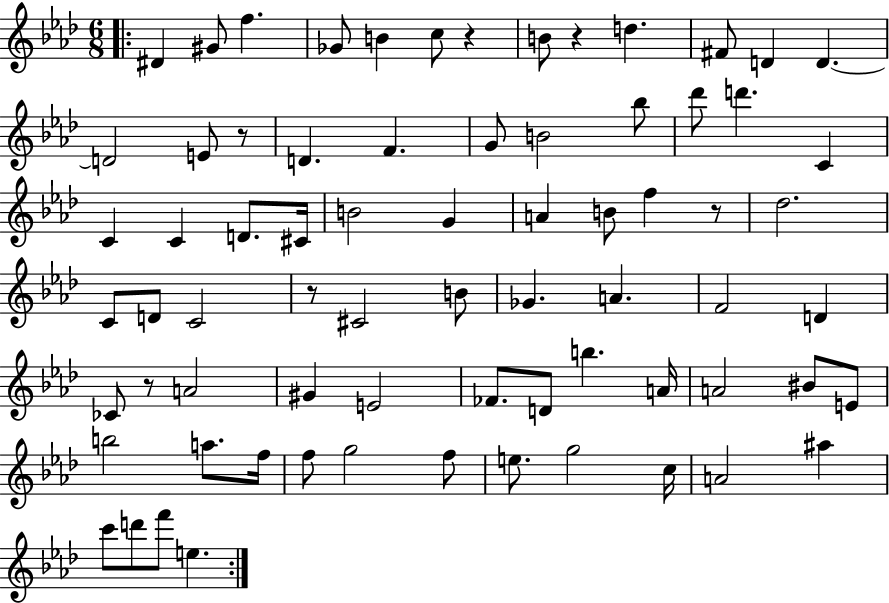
{
  \clef treble
  \numericTimeSignature
  \time 6/8
  \key aes \major
  \repeat volta 2 { \bar ".|:" dis'4 gis'8 f''4. | ges'8 b'4 c''8 r4 | b'8 r4 d''4. | fis'8 d'4 d'4.~ | \break d'2 e'8 r8 | d'4. f'4. | g'8 b'2 bes''8 | des'''8 d'''4. c'4 | \break c'4 c'4 d'8. cis'16 | b'2 g'4 | a'4 b'8 f''4 r8 | des''2. | \break c'8 d'8 c'2 | r8 cis'2 b'8 | ges'4. a'4. | f'2 d'4 | \break ces'8 r8 a'2 | gis'4 e'2 | fes'8. d'8 b''4. a'16 | a'2 bis'8 e'8 | \break b''2 a''8. f''16 | f''8 g''2 f''8 | e''8. g''2 c''16 | a'2 ais''4 | \break c'''8 d'''8 f'''8 e''4. | }
}